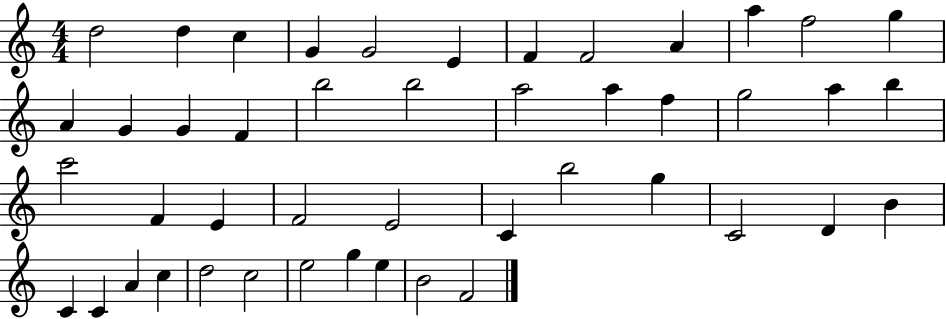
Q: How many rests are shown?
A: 0